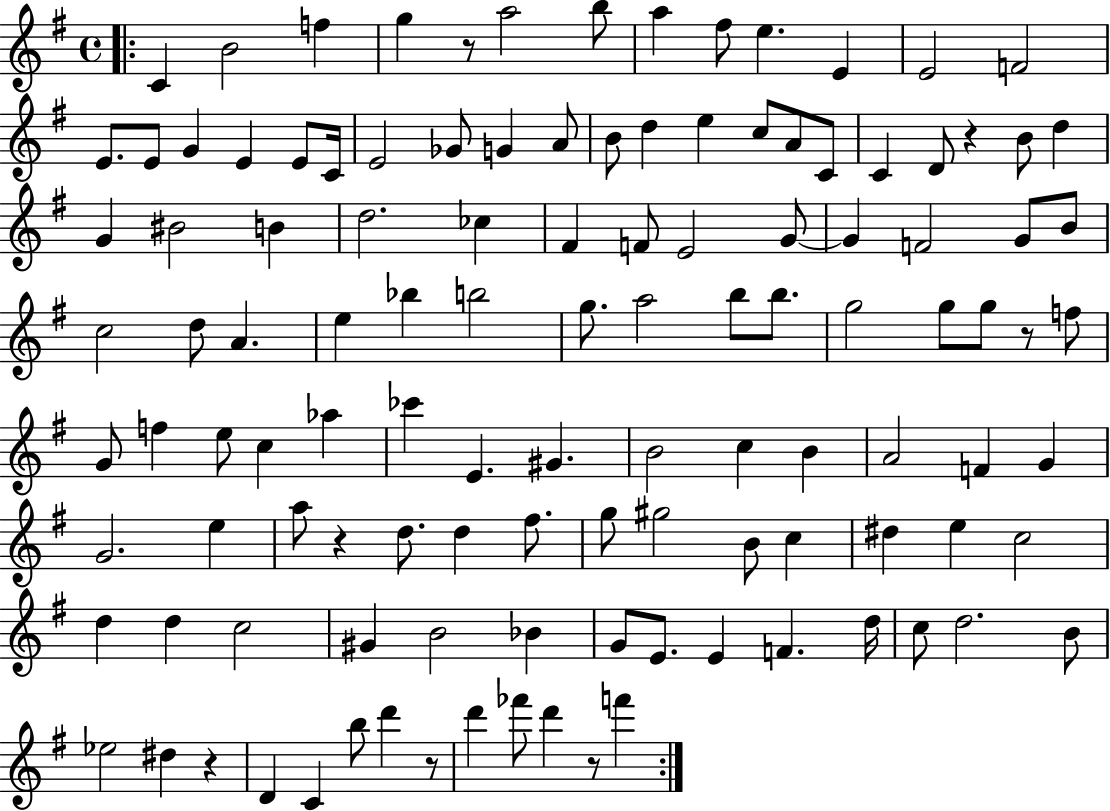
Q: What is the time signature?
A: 4/4